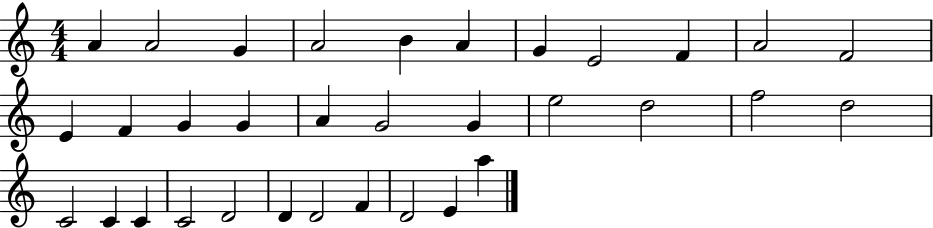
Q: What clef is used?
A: treble